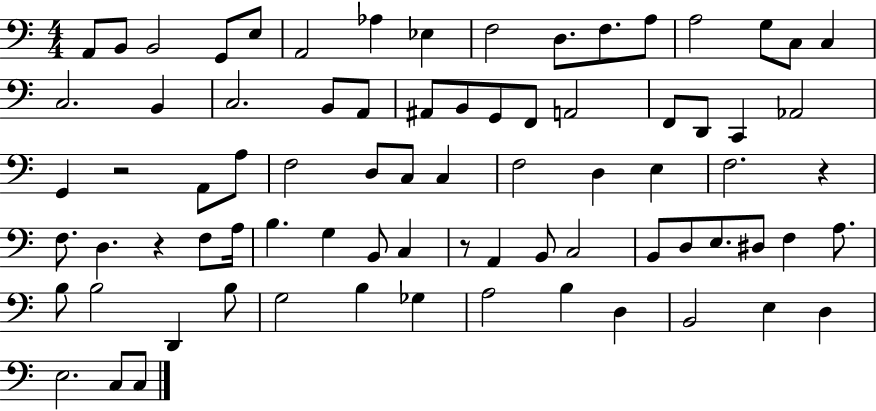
A2/e B2/e B2/h G2/e E3/e A2/h Ab3/q Eb3/q F3/h D3/e. F3/e. A3/e A3/h G3/e C3/e C3/q C3/h. B2/q C3/h. B2/e A2/e A#2/e B2/e G2/e F2/e A2/h F2/e D2/e C2/q Ab2/h G2/q R/h A2/e A3/e F3/h D3/e C3/e C3/q F3/h D3/q E3/q F3/h. R/q F3/e. D3/q. R/q F3/e A3/s B3/q. G3/q B2/e C3/q R/e A2/q B2/e C3/h B2/e D3/e E3/e. D#3/e F3/q A3/e. B3/e B3/h D2/q B3/e G3/h B3/q Gb3/q A3/h B3/q D3/q B2/h E3/q D3/q E3/h. C3/e C3/e